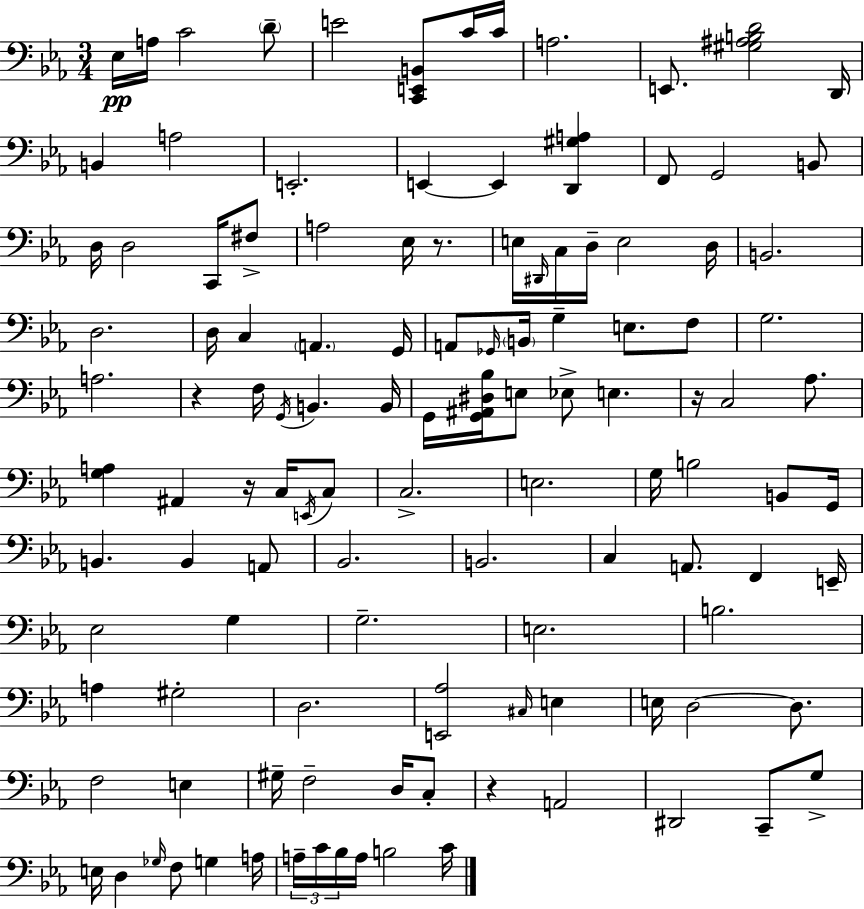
Eb3/s A3/s C4/h D4/e E4/h [C2,E2,B2]/e C4/s C4/s A3/h. E2/e. [G#3,A#3,B3,D4]/h D2/s B2/q A3/h E2/h. E2/q E2/q [D2,G#3,A3]/q F2/e G2/h B2/e D3/s D3/h C2/s F#3/e A3/h Eb3/s R/e. E3/s {D#2/s} C3/s D3/s E3/h D3/s B2/h. D3/h. D3/s C3/q A2/q. G2/s A2/e {Gb2/s} B2/s G3/q E3/e. F3/e G3/h. A3/h. R/q F3/s {G2/s} B2/q. B2/s G2/s [G2,A#2,D#3,Bb3]/s E3/e Eb3/e E3/q. R/s C3/h Ab3/e. [G3,A3]/q A#2/q R/s C3/s {E2/s} C3/e C3/h. E3/h. G3/s B3/h B2/e G2/s B2/q. B2/q A2/e Bb2/h. B2/h. C3/q A2/e. F2/q E2/s Eb3/h G3/q G3/h. E3/h. B3/h. A3/q G#3/h D3/h. [E2,Ab3]/h {C#3/s} E3/q E3/s D3/h D3/e. F3/h E3/q G#3/s F3/h D3/s C3/e R/q A2/h D#2/h C2/e G3/e E3/s D3/q {Gb3/s} F3/e G3/q A3/s 3(A3/s C4/s Bb3/s) A3/s B3/h C4/s